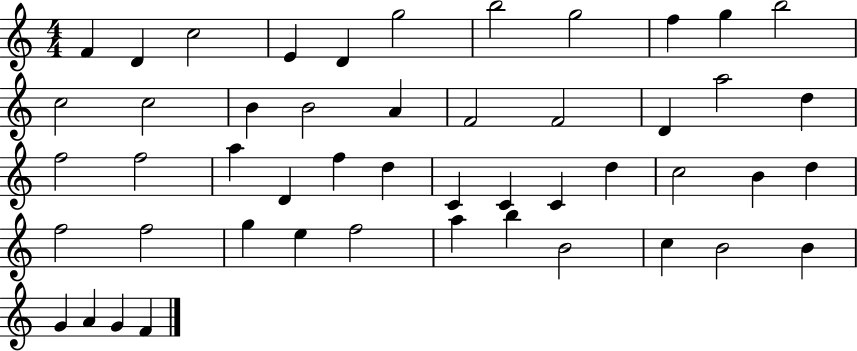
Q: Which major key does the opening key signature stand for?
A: C major